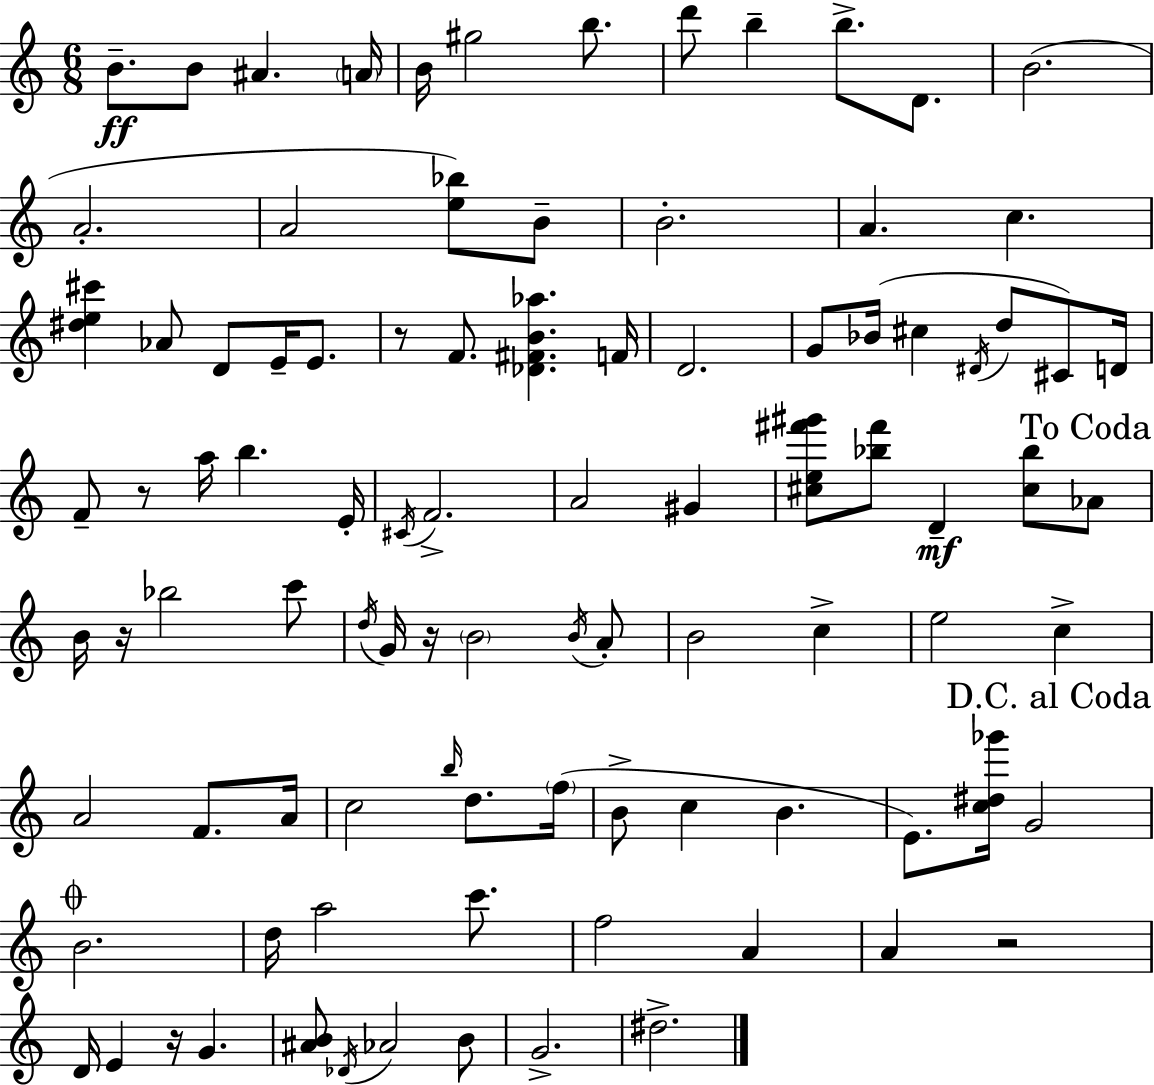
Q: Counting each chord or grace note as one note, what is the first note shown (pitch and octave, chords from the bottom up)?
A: B4